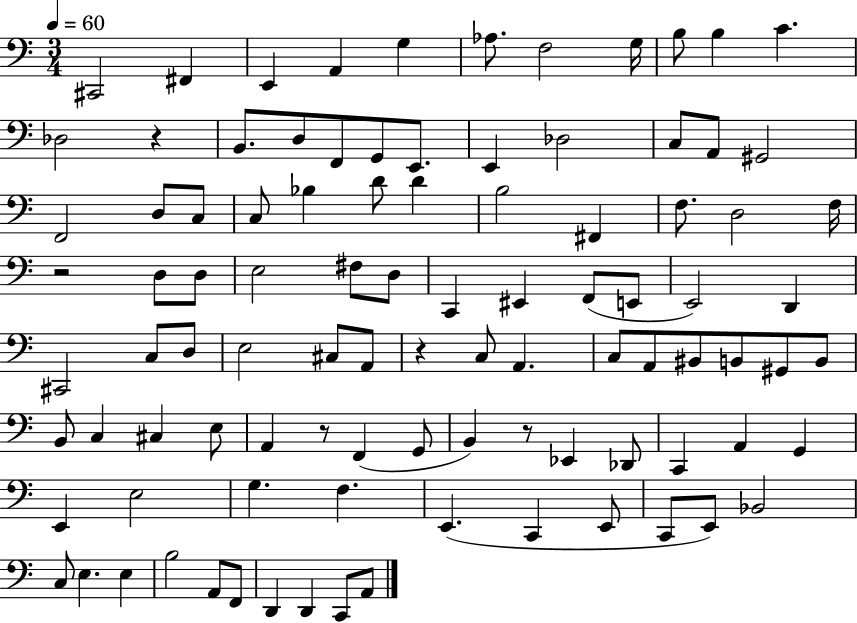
{
  \clef bass
  \numericTimeSignature
  \time 3/4
  \key c \major
  \tempo 4 = 60
  cis,2 fis,4 | e,4 a,4 g4 | aes8. f2 g16 | b8 b4 c'4. | \break des2 r4 | b,8. d8 f,8 g,8 e,8. | e,4 des2 | c8 a,8 gis,2 | \break f,2 d8 c8 | c8 bes4 d'8 d'4 | b2 fis,4 | f8. d2 f16 | \break r2 d8 d8 | e2 fis8 d8 | c,4 eis,4 f,8( e,8 | e,2) d,4 | \break cis,2 c8 d8 | e2 cis8 a,8 | r4 c8 a,4. | c8 a,8 bis,8 b,8 gis,8 b,8 | \break b,8 c4 cis4 e8 | a,4 r8 f,4( g,8 | b,4) r8 ees,4 des,8 | c,4 a,4 g,4 | \break e,4 e2 | g4. f4. | e,4.( c,4 e,8 | c,8 e,8) bes,2 | \break c8 e4. e4 | b2 a,8 f,8 | d,4 d,4 c,8 a,8 | \bar "|."
}